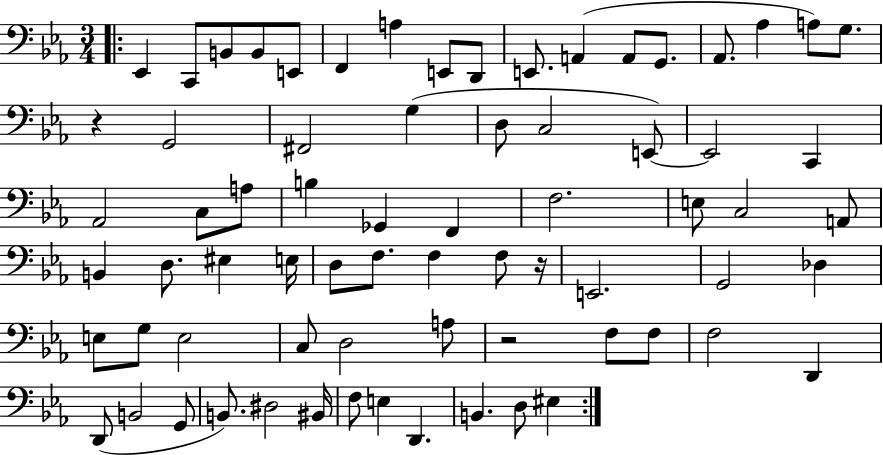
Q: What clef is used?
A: bass